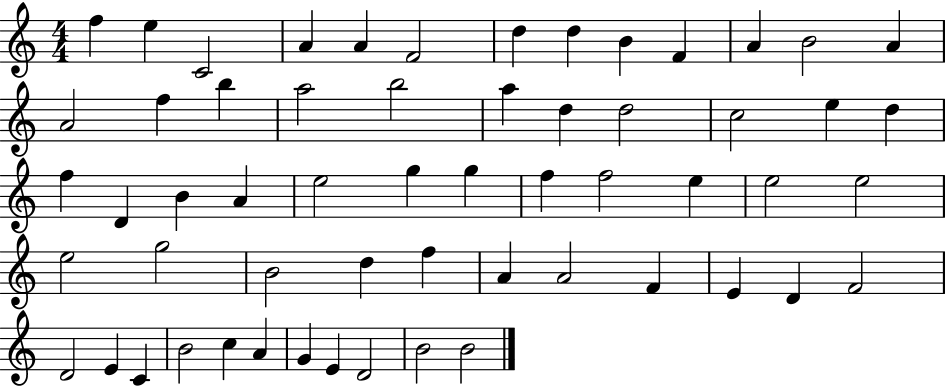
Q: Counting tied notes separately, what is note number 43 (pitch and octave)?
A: A4